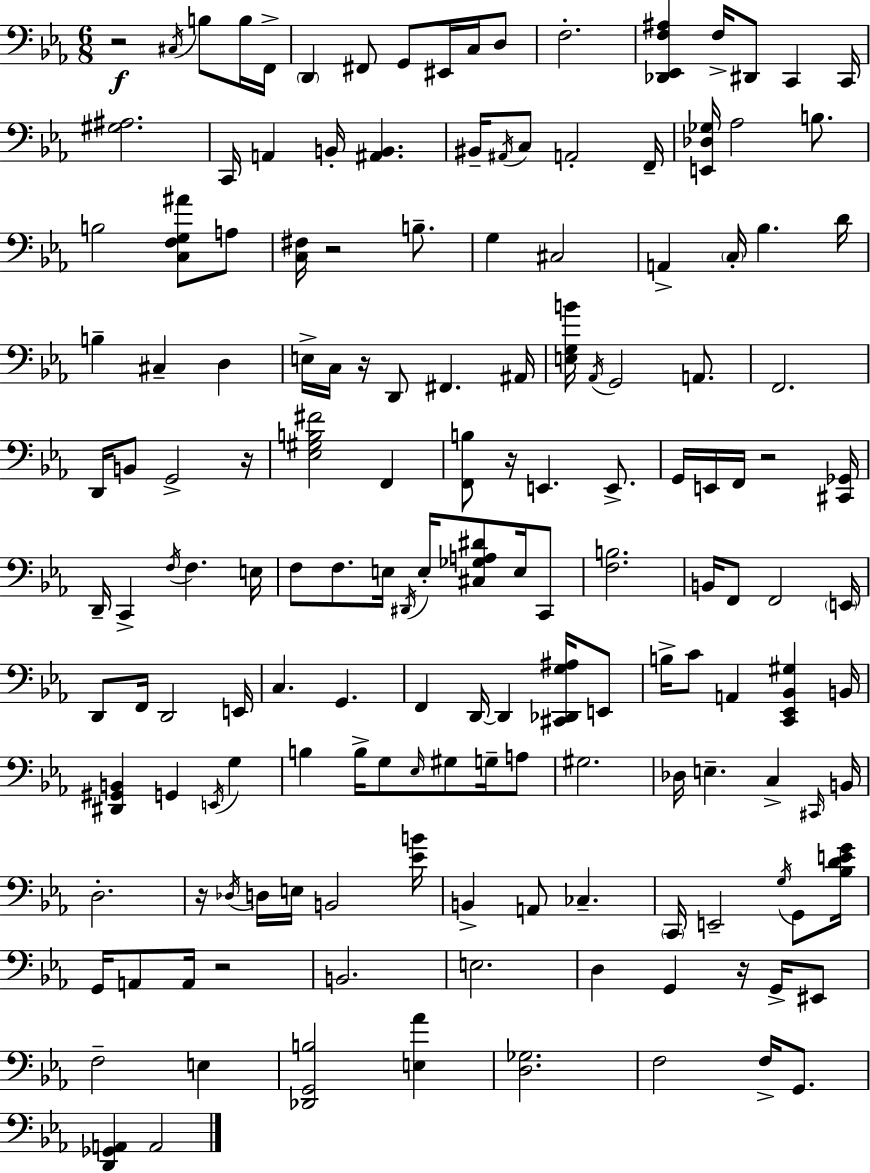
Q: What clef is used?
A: bass